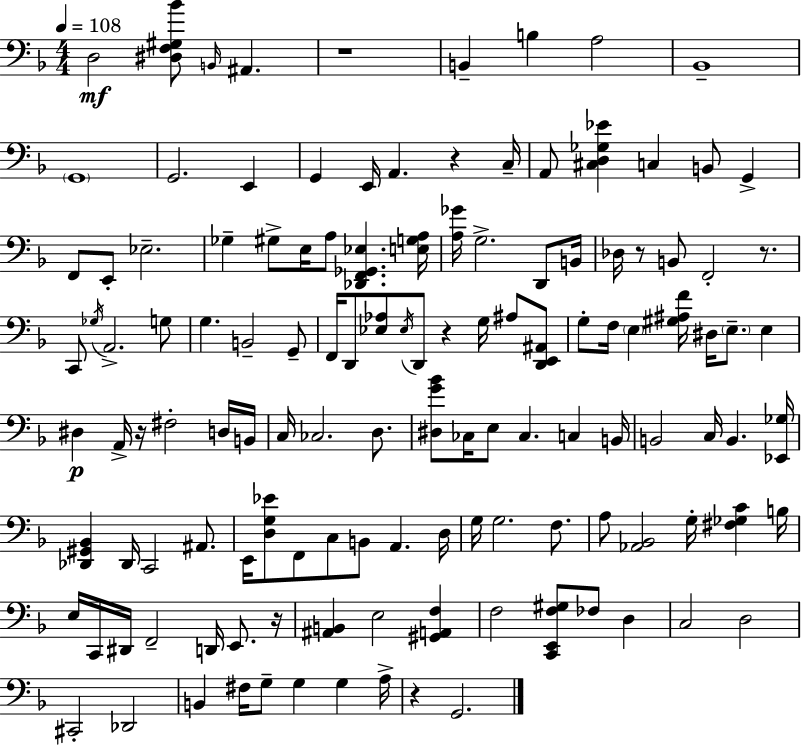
{
  \clef bass
  \numericTimeSignature
  \time 4/4
  \key f \major
  \tempo 4 = 108
  d2\mf <dis f gis bes'>8 \grace { b,16 } ais,4. | r1 | b,4-- b4 a2 | bes,1-- | \break \parenthesize g,1 | g,2. e,4 | g,4 e,16 a,4. r4 c16-- | a,8 <cis d ges ees'>4 c4 b,8 g,4-> | \break f,8 e,8-. ees2.-- | ges4-- gis8-> e16 a8 <des, f, ges, ees>4. <e g a>16 | <a ges'>16 g2.-> d,8 b,16 | des16 r8 b,8 f,2-. r8. | \break c,8 \acciaccatura { ges16 } a,2.-> g8 | g4. b,2-- g,8-- | f,16 d,8 <ees aes>8 \acciaccatura { ees16 } d,8 r4 g16 ais8 <d, e, ais,>8 | g8-. f16 \parenthesize e4 <gis ais f'>16 dis16 \parenthesize e8.-- e4 | \break dis4\p a,16-> r16 fis2-. d16 b,16 | c16 ces2. d8. | <dis g' bes'>8 ces16 e8 ces4. c4 b,16 | b,2 c16 b,4. <ees, ges>16 | \break <des, gis, bes,>4 des,16 c,2 ais,8. | e,16 <d g ees'>8 f,8 c8 b,8 a,4. d16 | g16 g2. f8. | a8 <aes, bes,>2 g16-. <fis ges c'>4 b16 | \break e16 c,16 dis,16 f,2-- d,16 e,8. r16 | <ais, b,>4 e2 <gis, a, f>4 | f2 <c, e, f gis>8 fes8 d4 | c2 d2 | \break cis,2-. des,2 | b,4 fis16 g8-- g4 g4 a16-> | r4 g,2. | \bar "|."
}